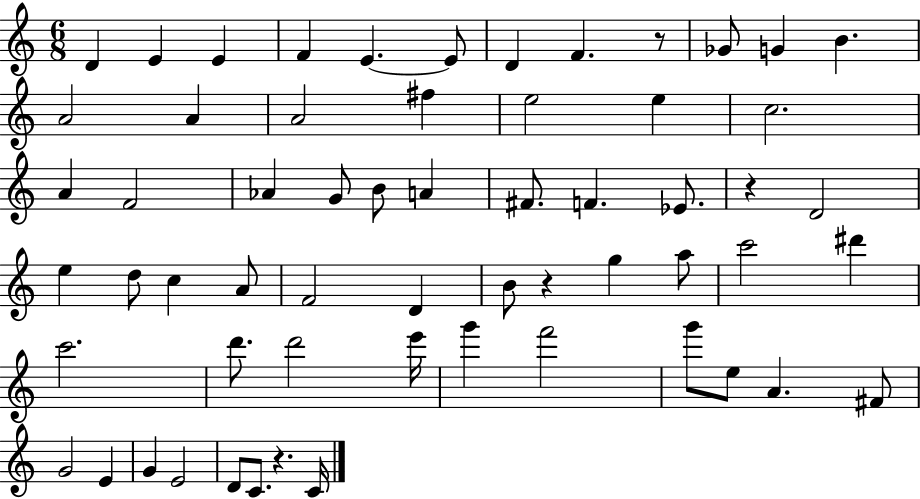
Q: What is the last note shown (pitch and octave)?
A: C4